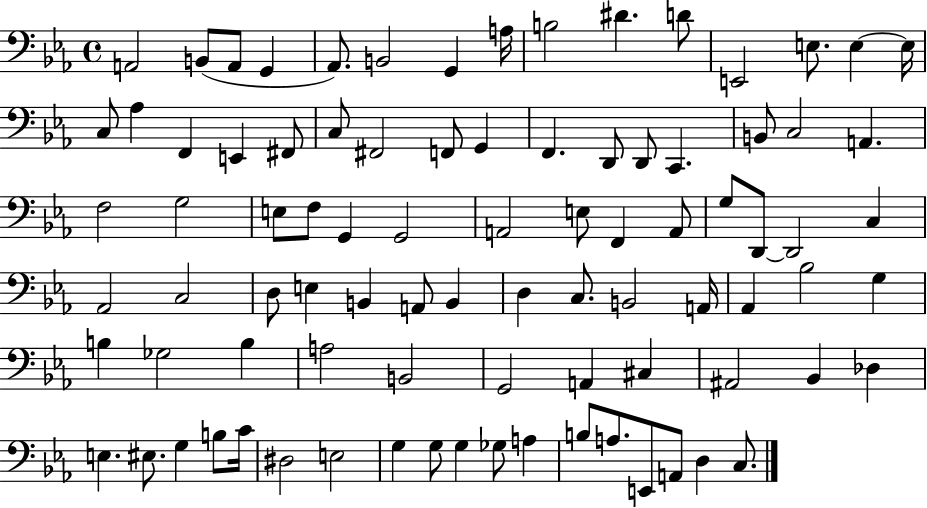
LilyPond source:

{
  \clef bass
  \time 4/4
  \defaultTimeSignature
  \key ees \major
  a,2 b,8( a,8 g,4 | aes,8.) b,2 g,4 a16 | b2 dis'4. d'8 | e,2 e8. e4~ e16 | \break c8 aes4 f,4 e,4 fis,8 | c8 fis,2 f,8 g,4 | f,4. d,8 d,8 c,4. | b,8 c2 a,4. | \break f2 g2 | e8 f8 g,4 g,2 | a,2 e8 f,4 a,8 | g8 d,8~ d,2 c4 | \break aes,2 c2 | d8 e4 b,4 a,8 b,4 | d4 c8. b,2 a,16 | aes,4 bes2 g4 | \break b4 ges2 b4 | a2 b,2 | g,2 a,4 cis4 | ais,2 bes,4 des4 | \break e4. eis8. g4 b8 c'16 | dis2 e2 | g4 g8 g4 ges8 a4 | b8 a8. e,8 a,8 d4 c8. | \break \bar "|."
}